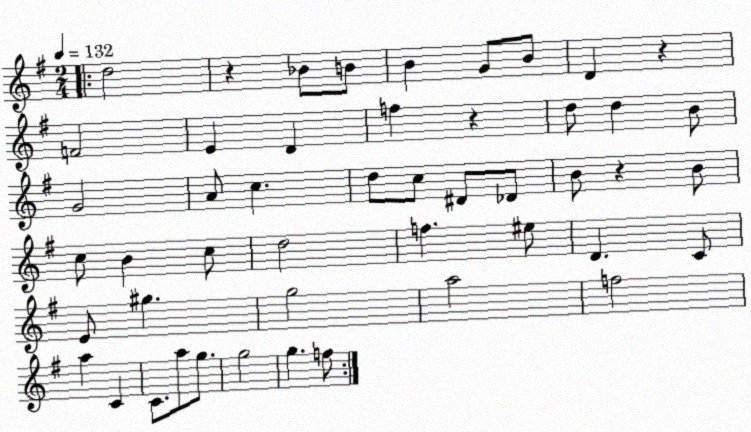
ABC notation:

X:1
T:
M:2/4
L:1/8
Q:1/4=132
K:G
|: d4 | z2 _B =B | B2 G B | D2 z2 |
=F4 | E2 D2 | =f2 z2 | d d2 B |
G4 | A c3 | d c ^D _D | B z2 B |
c B2 c | d4 | =f3 ^e | D3 C |
E ^g3 | g4 | a4 | =f4 |
a2 C2 | C3/2 a g3/2 | g4 | g3 =f :|